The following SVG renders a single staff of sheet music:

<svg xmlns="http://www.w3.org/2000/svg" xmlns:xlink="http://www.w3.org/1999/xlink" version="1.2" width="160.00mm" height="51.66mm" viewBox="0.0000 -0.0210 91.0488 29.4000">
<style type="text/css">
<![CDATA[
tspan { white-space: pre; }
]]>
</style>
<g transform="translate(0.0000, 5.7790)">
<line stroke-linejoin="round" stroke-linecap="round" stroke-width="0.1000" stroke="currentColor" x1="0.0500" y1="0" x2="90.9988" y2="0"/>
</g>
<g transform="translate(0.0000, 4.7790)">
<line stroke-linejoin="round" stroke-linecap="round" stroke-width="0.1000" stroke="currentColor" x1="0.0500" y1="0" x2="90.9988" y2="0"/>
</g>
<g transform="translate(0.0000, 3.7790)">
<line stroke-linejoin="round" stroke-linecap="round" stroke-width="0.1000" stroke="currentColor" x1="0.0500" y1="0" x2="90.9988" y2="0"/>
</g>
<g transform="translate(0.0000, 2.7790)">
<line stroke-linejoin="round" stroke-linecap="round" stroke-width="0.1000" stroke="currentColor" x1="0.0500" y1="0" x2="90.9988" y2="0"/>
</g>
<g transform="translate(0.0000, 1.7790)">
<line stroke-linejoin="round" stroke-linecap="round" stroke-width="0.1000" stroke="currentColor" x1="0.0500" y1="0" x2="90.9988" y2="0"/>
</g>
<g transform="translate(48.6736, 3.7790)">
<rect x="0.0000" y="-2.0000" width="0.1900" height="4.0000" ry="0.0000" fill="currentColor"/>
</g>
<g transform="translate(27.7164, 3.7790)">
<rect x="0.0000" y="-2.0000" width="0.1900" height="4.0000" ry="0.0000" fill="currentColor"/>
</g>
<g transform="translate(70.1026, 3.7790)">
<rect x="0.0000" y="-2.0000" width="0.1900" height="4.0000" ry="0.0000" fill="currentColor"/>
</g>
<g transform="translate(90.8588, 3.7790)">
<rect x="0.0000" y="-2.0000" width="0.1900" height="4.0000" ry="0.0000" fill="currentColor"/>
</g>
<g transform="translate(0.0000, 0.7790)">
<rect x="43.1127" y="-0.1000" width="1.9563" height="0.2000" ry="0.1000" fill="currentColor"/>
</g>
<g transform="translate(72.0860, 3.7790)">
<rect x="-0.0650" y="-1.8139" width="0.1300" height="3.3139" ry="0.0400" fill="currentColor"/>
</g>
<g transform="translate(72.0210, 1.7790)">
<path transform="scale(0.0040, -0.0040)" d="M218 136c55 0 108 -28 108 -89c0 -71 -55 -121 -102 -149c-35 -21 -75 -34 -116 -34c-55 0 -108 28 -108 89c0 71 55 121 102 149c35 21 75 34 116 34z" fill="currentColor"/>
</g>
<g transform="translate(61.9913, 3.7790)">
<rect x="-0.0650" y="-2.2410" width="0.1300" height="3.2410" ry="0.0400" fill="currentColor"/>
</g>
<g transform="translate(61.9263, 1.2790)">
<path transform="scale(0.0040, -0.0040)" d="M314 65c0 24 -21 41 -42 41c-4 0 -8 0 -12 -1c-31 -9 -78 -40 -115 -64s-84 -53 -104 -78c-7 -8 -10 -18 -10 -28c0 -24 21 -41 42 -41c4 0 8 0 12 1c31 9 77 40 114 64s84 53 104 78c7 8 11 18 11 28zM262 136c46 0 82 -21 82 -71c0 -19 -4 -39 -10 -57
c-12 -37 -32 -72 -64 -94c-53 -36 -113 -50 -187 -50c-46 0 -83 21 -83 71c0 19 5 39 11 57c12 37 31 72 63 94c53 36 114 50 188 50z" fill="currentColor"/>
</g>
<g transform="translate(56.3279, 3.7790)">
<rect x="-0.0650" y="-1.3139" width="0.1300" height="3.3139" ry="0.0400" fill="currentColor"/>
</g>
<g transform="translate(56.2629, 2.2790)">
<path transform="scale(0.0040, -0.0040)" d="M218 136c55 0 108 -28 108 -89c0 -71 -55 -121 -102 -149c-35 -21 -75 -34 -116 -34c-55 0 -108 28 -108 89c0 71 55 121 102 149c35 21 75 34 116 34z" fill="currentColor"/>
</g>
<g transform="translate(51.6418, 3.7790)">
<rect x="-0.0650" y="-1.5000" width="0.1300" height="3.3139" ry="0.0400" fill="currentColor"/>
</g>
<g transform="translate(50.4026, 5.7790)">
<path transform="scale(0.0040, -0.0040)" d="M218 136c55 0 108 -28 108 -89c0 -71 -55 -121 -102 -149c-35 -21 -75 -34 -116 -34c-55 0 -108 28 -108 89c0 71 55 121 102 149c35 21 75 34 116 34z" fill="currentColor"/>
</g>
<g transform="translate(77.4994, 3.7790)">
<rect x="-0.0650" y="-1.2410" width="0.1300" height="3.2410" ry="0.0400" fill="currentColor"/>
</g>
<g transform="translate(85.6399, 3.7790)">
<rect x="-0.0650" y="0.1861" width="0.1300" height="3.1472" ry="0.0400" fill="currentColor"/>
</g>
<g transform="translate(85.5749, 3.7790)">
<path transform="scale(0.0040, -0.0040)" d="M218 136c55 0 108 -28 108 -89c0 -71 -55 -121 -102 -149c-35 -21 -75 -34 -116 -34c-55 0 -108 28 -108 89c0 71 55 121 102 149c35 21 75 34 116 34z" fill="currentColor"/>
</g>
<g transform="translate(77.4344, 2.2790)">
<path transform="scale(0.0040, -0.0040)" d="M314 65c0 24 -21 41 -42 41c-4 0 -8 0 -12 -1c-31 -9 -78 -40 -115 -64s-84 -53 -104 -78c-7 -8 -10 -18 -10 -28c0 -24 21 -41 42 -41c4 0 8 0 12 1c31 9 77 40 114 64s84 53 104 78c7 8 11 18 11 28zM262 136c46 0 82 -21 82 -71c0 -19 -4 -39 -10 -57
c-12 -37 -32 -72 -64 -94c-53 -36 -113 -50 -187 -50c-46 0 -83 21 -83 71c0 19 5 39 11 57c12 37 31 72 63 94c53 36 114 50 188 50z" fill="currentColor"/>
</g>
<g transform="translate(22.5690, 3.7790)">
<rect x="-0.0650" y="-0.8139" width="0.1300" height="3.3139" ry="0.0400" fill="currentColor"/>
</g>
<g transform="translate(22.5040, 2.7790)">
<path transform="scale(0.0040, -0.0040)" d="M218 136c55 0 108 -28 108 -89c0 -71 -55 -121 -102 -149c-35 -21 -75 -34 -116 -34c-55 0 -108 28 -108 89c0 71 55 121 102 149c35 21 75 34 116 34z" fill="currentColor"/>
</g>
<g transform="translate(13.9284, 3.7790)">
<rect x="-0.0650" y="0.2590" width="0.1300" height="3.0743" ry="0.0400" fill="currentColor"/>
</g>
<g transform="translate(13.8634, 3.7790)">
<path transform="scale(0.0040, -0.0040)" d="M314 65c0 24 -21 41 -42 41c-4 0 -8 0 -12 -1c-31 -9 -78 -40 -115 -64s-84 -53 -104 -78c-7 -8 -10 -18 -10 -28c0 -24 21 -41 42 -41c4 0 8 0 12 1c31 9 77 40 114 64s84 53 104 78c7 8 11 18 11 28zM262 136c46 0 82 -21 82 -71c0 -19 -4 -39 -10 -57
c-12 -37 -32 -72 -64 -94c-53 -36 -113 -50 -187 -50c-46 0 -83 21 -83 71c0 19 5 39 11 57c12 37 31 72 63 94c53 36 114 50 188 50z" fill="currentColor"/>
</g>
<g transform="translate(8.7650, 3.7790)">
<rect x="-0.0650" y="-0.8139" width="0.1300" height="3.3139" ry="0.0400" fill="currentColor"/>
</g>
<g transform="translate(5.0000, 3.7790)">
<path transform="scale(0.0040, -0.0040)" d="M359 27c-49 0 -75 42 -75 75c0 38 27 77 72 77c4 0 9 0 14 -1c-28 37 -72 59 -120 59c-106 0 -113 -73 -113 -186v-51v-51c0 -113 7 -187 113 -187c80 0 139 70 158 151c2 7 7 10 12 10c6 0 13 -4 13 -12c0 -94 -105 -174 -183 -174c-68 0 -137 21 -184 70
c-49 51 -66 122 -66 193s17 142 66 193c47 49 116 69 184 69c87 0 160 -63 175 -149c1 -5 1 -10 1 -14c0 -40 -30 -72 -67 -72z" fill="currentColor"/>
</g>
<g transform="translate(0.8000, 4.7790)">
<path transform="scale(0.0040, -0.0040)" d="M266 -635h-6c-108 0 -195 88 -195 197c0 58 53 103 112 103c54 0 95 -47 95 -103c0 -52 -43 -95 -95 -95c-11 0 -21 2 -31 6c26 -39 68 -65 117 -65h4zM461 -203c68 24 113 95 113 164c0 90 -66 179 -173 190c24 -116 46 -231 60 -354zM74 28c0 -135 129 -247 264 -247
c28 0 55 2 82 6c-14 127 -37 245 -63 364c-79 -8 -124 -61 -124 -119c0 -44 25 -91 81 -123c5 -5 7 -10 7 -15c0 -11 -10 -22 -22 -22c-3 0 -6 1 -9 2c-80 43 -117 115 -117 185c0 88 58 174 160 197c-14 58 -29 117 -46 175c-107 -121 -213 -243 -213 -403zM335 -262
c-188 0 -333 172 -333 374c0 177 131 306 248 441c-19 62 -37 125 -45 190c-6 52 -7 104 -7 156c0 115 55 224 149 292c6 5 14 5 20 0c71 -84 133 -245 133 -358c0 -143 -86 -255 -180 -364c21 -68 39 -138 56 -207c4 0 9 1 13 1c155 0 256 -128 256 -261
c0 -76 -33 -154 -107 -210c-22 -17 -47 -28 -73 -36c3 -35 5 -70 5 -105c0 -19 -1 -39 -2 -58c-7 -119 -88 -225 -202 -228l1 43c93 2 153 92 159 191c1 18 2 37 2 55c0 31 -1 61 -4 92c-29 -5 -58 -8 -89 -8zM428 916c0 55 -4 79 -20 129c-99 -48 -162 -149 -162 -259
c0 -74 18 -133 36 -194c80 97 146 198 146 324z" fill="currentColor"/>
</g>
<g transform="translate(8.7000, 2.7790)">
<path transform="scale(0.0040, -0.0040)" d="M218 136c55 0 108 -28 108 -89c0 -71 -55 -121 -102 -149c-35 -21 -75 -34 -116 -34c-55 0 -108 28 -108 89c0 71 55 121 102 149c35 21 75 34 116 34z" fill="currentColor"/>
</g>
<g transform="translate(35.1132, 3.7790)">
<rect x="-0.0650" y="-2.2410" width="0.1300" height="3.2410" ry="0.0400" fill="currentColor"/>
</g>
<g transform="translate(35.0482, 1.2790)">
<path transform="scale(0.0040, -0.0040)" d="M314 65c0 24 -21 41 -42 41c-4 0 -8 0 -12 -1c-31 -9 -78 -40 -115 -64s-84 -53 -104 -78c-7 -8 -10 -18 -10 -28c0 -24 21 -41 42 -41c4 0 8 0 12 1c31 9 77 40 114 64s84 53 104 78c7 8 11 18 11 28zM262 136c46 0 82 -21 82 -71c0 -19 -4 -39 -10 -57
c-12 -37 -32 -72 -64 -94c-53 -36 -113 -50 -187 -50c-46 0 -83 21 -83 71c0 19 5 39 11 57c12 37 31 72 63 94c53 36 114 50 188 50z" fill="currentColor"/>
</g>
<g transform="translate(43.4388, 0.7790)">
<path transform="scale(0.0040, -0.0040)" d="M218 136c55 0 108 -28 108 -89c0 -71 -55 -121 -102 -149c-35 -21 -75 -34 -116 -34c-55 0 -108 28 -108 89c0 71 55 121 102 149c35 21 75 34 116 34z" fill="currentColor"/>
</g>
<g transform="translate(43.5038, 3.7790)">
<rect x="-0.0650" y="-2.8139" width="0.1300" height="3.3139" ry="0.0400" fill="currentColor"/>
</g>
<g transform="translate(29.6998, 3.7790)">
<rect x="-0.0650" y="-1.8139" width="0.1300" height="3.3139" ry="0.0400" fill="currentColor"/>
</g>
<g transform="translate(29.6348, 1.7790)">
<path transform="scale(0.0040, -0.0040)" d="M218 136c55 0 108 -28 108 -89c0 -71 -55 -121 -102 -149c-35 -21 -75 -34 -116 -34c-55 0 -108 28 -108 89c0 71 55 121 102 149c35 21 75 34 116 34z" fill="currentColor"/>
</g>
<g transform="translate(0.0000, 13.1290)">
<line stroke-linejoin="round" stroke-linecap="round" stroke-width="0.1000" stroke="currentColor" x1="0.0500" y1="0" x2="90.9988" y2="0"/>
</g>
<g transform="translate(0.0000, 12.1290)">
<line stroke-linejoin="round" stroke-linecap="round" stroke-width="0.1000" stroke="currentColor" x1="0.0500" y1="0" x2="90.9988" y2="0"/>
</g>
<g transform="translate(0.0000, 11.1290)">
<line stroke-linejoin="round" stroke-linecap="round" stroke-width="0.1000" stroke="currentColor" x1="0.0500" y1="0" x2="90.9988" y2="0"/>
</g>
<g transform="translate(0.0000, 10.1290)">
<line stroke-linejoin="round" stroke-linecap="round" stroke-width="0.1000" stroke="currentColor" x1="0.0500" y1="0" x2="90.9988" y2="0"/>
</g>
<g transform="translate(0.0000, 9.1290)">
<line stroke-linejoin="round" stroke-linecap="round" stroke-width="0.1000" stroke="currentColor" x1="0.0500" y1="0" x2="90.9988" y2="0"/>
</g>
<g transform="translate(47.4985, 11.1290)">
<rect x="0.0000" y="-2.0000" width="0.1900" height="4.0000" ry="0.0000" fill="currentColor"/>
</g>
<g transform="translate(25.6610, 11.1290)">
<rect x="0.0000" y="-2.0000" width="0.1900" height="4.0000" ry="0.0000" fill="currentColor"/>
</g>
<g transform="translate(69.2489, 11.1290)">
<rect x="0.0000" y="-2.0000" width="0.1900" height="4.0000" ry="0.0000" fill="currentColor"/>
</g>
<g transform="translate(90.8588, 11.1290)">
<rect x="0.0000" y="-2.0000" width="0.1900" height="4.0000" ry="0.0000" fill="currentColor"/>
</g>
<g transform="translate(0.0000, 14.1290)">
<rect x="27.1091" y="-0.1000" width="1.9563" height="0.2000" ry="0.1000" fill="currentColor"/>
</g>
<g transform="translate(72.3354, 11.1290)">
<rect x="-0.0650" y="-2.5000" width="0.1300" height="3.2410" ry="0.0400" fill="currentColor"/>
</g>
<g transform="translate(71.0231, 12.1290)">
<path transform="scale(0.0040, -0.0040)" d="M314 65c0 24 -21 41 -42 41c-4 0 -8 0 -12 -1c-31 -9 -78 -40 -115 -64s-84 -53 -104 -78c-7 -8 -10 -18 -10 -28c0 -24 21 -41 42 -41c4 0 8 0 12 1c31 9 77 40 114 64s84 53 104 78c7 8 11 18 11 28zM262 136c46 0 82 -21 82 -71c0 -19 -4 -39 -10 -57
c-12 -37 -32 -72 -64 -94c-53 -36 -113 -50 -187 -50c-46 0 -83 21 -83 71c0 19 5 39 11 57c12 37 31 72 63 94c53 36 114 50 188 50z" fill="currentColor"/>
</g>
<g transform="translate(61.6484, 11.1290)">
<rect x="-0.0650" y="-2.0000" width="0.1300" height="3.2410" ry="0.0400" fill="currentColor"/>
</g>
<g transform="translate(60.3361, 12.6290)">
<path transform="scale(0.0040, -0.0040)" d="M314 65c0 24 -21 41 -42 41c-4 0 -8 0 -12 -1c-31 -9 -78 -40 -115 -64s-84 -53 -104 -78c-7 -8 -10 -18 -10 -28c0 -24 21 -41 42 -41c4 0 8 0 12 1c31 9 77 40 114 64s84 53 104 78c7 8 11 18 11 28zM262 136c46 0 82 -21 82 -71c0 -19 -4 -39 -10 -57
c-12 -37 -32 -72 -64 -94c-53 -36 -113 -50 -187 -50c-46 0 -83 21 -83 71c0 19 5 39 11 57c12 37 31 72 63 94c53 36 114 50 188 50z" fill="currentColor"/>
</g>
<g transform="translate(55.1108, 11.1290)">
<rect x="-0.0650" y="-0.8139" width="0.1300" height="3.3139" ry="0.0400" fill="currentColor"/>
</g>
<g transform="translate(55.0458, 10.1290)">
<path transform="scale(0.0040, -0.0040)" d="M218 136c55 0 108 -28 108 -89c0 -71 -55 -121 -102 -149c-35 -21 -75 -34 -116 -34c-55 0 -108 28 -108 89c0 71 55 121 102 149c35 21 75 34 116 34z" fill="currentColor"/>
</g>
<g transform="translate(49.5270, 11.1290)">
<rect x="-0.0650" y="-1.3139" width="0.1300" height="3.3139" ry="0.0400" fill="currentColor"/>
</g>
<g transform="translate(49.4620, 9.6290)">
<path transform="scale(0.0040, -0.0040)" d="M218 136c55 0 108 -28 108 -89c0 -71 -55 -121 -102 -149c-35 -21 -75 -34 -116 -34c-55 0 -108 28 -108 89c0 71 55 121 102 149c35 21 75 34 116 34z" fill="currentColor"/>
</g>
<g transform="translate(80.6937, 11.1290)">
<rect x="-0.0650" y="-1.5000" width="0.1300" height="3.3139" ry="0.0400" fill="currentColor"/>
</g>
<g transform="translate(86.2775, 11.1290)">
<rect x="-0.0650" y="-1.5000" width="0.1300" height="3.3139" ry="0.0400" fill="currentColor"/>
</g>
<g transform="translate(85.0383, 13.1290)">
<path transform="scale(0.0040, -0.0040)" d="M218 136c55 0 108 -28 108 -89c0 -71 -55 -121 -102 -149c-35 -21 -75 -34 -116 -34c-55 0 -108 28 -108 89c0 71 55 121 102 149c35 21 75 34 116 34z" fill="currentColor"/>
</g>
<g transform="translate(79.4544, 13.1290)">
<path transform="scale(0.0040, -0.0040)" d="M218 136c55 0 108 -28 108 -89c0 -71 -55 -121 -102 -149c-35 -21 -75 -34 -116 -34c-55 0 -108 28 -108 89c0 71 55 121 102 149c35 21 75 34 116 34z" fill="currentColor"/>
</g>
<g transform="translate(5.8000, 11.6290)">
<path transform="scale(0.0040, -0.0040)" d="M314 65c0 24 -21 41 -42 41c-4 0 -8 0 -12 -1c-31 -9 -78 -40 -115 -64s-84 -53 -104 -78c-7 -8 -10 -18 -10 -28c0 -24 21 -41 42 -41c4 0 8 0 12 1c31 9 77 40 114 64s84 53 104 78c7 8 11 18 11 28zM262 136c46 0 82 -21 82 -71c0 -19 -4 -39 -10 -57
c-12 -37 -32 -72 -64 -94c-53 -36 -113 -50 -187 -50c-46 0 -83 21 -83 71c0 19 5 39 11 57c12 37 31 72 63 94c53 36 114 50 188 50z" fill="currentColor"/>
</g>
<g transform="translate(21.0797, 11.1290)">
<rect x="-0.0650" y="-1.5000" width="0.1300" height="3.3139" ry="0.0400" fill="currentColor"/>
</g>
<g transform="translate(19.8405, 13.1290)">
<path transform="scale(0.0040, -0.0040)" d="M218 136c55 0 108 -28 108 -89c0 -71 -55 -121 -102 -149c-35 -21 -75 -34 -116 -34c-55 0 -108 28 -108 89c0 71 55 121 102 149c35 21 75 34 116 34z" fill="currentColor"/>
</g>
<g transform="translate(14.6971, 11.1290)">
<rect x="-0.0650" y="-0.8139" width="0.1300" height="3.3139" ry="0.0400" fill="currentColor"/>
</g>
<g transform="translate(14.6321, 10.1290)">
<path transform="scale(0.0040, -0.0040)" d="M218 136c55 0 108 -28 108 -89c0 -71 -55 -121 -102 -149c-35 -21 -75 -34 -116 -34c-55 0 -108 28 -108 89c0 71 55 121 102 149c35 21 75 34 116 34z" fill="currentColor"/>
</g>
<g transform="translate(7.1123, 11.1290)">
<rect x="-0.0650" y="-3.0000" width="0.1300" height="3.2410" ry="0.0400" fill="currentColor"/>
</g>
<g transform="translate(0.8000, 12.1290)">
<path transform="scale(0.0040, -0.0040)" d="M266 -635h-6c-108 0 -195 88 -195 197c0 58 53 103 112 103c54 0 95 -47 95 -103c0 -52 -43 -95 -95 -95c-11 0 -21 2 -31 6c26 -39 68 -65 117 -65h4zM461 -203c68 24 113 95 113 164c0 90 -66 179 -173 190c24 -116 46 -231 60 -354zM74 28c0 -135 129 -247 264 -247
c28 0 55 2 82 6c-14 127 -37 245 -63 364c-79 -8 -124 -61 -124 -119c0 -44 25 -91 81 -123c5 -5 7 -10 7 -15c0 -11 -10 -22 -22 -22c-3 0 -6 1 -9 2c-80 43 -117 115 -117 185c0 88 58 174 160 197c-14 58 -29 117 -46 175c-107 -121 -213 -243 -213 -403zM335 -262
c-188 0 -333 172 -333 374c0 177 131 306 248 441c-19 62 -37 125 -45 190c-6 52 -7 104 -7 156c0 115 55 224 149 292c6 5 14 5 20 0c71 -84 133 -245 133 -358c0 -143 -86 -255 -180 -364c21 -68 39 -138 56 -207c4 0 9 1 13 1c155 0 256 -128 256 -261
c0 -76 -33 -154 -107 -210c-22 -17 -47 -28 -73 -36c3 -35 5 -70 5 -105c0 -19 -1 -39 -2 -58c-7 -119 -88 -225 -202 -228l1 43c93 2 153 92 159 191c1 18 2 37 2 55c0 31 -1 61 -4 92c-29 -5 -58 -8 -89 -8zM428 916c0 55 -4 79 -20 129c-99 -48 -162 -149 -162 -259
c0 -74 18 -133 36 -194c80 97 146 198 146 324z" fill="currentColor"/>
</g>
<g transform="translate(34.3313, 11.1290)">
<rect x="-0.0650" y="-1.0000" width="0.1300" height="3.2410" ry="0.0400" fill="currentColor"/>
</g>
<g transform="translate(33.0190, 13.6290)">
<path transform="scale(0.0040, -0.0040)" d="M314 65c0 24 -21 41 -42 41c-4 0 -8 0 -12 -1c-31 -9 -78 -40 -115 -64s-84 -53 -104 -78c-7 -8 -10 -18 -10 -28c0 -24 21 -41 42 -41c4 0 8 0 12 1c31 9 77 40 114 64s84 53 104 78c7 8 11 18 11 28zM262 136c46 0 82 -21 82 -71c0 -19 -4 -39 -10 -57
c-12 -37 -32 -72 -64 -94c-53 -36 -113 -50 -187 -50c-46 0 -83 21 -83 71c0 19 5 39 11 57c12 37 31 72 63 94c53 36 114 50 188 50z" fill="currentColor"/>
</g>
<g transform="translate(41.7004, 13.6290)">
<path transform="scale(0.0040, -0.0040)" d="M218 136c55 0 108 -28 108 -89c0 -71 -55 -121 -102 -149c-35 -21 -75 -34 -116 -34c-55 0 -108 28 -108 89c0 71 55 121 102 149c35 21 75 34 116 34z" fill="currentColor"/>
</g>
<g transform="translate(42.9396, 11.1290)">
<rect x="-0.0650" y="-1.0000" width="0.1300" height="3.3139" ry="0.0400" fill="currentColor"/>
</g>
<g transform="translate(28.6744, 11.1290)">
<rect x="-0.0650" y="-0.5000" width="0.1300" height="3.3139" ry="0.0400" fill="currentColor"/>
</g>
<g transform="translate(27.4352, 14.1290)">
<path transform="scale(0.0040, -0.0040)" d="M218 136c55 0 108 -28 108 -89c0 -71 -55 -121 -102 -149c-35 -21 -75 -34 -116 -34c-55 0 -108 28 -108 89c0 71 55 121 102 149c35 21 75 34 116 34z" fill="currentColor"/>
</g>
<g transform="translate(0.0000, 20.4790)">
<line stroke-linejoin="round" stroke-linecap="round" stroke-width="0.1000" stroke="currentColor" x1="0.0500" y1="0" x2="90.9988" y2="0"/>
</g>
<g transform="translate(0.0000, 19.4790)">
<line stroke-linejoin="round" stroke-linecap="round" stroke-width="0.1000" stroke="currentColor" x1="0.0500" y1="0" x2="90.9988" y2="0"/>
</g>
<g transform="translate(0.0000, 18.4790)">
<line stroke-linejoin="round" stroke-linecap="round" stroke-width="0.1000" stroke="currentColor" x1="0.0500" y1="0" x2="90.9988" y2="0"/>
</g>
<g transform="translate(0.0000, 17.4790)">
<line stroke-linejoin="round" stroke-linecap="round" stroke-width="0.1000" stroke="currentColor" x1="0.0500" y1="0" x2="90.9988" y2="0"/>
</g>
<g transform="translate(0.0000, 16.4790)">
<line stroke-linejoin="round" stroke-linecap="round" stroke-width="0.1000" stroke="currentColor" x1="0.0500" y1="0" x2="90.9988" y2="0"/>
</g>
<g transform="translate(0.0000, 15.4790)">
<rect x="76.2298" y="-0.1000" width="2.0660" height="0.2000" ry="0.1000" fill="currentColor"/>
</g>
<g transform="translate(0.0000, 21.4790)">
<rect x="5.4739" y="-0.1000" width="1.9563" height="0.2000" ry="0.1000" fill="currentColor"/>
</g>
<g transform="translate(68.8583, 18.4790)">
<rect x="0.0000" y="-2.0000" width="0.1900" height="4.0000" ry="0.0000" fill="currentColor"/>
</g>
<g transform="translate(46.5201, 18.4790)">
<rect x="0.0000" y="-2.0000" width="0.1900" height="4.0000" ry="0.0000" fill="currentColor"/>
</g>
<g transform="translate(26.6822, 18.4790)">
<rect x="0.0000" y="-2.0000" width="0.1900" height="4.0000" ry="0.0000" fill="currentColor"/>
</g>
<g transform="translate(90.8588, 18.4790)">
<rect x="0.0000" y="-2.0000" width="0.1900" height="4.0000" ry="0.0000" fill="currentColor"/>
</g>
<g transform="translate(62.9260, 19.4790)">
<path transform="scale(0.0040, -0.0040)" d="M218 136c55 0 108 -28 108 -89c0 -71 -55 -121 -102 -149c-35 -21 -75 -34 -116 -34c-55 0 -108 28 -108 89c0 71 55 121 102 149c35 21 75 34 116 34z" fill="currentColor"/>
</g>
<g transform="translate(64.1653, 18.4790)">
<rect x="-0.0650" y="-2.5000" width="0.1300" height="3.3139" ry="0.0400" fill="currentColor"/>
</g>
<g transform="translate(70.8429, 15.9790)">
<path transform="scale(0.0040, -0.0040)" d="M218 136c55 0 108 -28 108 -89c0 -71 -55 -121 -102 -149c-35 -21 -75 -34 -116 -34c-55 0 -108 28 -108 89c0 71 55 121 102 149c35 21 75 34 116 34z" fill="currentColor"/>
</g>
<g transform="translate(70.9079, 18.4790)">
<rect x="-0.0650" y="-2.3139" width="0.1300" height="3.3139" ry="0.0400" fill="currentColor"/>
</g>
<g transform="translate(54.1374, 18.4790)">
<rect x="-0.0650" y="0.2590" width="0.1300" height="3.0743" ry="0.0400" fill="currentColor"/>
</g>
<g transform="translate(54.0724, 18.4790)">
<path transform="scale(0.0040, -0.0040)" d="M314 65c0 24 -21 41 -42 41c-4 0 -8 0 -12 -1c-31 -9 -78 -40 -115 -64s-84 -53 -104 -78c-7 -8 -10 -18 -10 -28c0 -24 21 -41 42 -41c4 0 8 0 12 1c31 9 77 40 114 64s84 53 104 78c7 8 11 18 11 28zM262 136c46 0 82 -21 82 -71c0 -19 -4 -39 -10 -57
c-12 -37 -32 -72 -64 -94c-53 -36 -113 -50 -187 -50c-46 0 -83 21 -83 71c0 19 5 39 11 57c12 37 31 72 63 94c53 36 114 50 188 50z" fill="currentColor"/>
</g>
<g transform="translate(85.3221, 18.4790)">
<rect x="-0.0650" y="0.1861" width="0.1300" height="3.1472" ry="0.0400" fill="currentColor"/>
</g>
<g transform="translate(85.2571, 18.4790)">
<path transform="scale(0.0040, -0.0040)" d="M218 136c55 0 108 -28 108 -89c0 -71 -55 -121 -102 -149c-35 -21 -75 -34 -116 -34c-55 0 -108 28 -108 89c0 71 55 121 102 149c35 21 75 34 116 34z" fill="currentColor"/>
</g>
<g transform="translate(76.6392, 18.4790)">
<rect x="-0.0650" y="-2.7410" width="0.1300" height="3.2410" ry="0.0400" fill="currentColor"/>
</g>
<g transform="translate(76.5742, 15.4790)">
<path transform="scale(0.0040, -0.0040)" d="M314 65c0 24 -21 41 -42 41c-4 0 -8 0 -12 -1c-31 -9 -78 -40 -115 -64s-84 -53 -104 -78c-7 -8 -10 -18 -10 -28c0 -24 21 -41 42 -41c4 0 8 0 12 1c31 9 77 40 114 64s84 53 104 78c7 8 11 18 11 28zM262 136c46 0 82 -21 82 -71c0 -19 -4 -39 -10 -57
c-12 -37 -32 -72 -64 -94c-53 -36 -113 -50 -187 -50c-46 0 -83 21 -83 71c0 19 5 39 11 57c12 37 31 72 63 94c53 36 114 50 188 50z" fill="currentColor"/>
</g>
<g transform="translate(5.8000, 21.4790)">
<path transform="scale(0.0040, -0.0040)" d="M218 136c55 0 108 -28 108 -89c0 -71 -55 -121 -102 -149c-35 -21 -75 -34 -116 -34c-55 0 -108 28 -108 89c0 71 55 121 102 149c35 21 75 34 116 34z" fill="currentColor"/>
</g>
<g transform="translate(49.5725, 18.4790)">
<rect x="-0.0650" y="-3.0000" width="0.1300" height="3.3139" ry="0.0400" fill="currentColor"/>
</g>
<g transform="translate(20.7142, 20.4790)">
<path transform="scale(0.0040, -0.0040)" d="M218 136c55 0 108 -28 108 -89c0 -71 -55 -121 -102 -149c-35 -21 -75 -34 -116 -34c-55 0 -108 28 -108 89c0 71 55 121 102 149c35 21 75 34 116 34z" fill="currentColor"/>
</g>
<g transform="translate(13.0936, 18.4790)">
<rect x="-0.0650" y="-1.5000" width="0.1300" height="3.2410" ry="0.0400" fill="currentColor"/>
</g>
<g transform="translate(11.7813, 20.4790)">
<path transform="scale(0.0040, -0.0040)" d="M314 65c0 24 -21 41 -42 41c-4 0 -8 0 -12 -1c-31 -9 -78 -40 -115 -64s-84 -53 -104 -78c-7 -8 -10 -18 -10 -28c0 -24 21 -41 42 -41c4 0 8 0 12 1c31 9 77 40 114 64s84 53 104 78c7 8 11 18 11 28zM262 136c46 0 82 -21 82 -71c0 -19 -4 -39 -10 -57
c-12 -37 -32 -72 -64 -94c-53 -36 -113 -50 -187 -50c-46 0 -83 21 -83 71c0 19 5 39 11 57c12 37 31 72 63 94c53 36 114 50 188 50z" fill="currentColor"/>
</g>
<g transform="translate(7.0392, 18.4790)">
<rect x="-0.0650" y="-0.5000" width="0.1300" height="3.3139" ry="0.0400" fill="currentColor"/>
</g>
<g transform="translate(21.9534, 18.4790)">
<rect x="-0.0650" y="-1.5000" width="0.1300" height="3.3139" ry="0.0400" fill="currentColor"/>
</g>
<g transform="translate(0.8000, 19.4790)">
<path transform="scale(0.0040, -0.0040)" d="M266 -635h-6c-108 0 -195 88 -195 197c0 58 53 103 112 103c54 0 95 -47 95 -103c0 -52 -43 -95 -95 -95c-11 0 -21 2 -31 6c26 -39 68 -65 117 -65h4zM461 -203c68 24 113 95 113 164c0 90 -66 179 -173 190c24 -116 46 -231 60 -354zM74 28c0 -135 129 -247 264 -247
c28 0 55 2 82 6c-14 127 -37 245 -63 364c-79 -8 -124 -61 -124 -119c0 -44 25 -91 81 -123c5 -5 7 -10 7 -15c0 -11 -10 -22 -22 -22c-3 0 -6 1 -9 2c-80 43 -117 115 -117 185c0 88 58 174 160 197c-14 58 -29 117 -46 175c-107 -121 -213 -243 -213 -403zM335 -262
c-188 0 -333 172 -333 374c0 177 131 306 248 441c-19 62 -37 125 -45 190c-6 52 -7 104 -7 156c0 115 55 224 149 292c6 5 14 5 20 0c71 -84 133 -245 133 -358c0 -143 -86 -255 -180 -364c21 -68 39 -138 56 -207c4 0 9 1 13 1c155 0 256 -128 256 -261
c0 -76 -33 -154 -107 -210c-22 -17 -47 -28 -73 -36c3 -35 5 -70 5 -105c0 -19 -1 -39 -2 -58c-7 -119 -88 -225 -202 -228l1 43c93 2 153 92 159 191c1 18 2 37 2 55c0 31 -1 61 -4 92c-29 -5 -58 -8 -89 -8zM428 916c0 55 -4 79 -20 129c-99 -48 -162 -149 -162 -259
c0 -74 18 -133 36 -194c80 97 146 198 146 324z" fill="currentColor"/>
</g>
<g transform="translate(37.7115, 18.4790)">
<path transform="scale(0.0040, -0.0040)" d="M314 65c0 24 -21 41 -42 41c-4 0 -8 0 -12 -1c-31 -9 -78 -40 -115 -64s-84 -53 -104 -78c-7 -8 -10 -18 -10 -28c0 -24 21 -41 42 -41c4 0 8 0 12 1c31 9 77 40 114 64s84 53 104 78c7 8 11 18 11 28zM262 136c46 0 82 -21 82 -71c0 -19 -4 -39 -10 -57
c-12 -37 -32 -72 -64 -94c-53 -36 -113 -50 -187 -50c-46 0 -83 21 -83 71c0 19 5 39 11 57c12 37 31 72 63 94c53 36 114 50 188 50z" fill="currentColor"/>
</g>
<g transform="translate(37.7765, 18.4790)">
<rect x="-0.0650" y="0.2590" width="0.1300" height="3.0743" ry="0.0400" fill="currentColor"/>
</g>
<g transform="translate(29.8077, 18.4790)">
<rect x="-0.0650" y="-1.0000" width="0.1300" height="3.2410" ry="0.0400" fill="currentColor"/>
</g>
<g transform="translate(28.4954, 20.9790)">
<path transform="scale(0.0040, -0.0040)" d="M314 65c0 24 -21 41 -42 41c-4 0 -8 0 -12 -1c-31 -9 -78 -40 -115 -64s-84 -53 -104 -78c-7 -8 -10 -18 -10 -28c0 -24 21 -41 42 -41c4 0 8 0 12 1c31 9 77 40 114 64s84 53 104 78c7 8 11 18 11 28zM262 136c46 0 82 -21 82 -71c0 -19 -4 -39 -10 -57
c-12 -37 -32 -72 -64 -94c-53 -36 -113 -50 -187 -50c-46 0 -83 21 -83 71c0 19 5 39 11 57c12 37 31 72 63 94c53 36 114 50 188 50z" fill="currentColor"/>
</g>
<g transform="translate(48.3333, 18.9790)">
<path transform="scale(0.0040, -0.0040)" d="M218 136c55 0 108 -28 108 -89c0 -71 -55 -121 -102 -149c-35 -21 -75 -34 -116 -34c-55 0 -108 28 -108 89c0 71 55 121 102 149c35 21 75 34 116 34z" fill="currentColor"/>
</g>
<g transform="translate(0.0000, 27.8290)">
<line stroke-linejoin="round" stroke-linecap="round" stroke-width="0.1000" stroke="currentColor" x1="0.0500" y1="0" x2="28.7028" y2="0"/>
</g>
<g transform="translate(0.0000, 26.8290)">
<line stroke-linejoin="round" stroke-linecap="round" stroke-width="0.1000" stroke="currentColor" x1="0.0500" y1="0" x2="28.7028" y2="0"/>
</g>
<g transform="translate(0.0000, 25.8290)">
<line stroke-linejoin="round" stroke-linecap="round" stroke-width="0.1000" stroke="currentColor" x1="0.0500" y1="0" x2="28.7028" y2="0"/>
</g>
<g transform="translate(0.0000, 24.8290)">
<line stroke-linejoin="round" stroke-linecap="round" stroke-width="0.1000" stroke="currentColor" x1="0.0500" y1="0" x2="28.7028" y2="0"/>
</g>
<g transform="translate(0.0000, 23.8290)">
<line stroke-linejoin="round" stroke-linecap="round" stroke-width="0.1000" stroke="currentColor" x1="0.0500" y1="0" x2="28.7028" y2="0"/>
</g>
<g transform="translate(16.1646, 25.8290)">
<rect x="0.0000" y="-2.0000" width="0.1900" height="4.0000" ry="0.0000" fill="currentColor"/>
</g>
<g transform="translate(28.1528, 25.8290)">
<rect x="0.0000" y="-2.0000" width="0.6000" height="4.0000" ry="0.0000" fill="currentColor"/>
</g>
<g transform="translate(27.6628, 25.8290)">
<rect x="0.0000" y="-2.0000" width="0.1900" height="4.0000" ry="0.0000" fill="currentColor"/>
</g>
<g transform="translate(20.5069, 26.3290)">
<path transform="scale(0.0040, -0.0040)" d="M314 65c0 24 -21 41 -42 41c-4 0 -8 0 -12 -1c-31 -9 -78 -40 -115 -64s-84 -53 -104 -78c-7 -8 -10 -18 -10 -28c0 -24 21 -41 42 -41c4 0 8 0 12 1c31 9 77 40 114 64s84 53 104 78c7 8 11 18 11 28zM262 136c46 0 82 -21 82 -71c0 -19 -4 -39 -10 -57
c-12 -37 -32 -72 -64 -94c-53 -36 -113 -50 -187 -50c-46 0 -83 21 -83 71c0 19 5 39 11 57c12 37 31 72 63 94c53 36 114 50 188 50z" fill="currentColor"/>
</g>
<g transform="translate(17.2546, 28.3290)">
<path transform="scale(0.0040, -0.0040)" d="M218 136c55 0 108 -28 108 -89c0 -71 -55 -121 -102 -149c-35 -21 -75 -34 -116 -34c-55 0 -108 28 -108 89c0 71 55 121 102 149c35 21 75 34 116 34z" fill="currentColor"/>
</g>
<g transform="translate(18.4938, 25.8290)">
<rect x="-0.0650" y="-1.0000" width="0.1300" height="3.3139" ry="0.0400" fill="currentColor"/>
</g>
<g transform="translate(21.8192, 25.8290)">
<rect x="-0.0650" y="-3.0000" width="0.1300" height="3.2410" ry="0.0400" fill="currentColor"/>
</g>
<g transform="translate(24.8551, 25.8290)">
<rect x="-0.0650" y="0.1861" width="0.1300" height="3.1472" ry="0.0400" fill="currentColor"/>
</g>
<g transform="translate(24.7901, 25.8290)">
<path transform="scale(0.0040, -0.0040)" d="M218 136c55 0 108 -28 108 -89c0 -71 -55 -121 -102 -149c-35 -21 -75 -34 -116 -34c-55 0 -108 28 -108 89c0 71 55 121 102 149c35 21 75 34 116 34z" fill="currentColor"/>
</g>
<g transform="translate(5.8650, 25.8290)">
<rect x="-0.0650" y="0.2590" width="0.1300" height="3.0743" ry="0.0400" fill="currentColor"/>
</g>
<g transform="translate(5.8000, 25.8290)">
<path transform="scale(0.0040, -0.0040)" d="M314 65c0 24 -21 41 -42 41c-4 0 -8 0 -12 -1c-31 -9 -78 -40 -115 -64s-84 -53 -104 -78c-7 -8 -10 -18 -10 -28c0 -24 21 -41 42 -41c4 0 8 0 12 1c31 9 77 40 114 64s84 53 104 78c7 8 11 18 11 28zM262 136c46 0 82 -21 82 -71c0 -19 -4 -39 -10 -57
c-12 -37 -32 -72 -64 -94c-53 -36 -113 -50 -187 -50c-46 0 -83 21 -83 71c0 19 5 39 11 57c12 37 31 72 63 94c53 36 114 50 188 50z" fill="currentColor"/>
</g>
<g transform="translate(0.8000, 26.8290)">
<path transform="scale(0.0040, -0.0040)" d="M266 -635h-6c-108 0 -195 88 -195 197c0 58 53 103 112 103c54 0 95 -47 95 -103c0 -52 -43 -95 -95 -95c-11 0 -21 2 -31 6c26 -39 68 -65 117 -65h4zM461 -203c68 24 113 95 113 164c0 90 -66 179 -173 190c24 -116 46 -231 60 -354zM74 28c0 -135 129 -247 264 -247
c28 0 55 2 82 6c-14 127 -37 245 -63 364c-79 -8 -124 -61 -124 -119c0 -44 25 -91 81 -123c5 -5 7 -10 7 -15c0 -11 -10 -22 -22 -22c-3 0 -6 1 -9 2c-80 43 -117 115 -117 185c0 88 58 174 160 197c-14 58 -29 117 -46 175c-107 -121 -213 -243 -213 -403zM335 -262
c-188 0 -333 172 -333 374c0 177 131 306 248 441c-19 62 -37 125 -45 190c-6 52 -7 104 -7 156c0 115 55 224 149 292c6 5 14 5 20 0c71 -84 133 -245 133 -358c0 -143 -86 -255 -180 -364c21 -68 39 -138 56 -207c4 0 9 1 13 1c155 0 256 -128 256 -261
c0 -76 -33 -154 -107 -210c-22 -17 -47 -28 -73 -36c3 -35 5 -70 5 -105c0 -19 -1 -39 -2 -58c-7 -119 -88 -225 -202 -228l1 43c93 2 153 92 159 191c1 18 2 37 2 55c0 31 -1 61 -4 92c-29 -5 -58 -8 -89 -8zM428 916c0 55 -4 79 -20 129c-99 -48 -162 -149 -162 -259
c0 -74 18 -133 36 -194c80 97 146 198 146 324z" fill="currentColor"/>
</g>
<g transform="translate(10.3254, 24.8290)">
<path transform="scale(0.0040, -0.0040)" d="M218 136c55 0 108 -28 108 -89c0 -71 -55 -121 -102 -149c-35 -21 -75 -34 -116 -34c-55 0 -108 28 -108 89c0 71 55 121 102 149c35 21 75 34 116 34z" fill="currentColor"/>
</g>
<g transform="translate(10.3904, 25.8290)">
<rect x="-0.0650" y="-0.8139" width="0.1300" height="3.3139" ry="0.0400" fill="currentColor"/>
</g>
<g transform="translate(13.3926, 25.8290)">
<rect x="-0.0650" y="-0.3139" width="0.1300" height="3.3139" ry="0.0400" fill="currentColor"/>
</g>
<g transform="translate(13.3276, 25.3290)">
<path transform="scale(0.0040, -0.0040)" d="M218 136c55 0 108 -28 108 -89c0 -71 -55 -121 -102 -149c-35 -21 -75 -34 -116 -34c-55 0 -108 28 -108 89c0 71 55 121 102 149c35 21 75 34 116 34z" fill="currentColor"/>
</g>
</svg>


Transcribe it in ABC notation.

X:1
T:
M:C
L:1/8
K:C
d2 B4 d2 | f2 g4 a2 | E2 e2 g4 | f2 e4 B2 |
A4 d2 E2 | C2 D4 D2 | e2 d2 F4 | G4 E2 E2 |
C2 E4 E2 | D4 B4 | A2 B4 G2 | g2 a4 B2 |
B4 d2 c2 | D2 A4 B2 |]